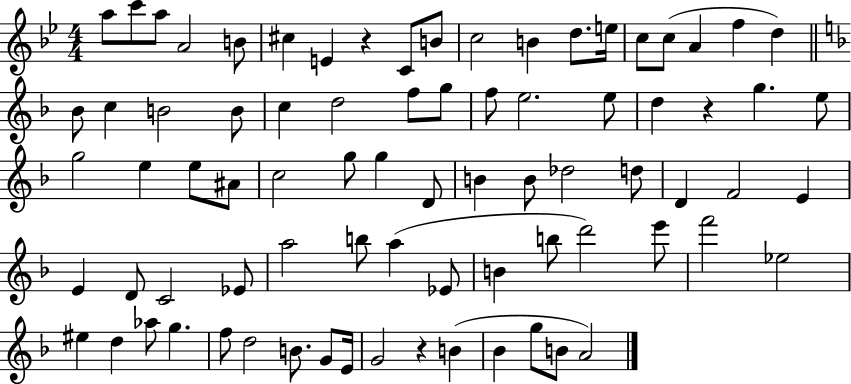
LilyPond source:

{
  \clef treble
  \numericTimeSignature
  \time 4/4
  \key bes \major
  a''8 c'''8 a''8 a'2 b'8 | cis''4 e'4 r4 c'8 b'8 | c''2 b'4 d''8. e''16 | c''8 c''8( a'4 f''4 d''4) | \break \bar "||" \break \key d \minor bes'8 c''4 b'2 b'8 | c''4 d''2 f''8 g''8 | f''8 e''2. e''8 | d''4 r4 g''4. e''8 | \break g''2 e''4 e''8 ais'8 | c''2 g''8 g''4 d'8 | b'4 b'8 des''2 d''8 | d'4 f'2 e'4 | \break e'4 d'8 c'2 ees'8 | a''2 b''8 a''4( ees'8 | b'4 b''8 d'''2) e'''8 | f'''2 ees''2 | \break eis''4 d''4 aes''8 g''4. | f''8 d''2 b'8. g'8 e'16 | g'2 r4 b'4( | bes'4 g''8 b'8 a'2) | \break \bar "|."
}